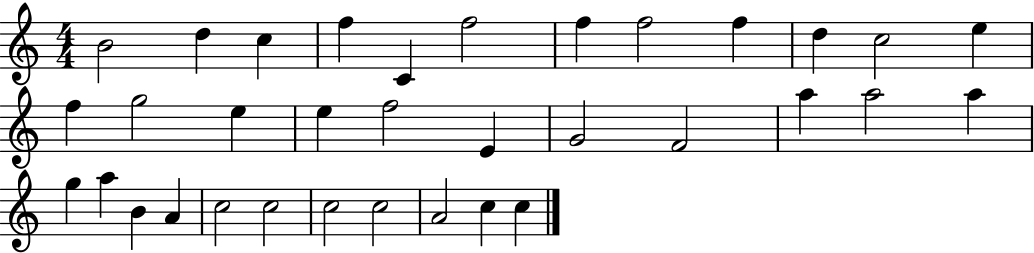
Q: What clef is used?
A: treble